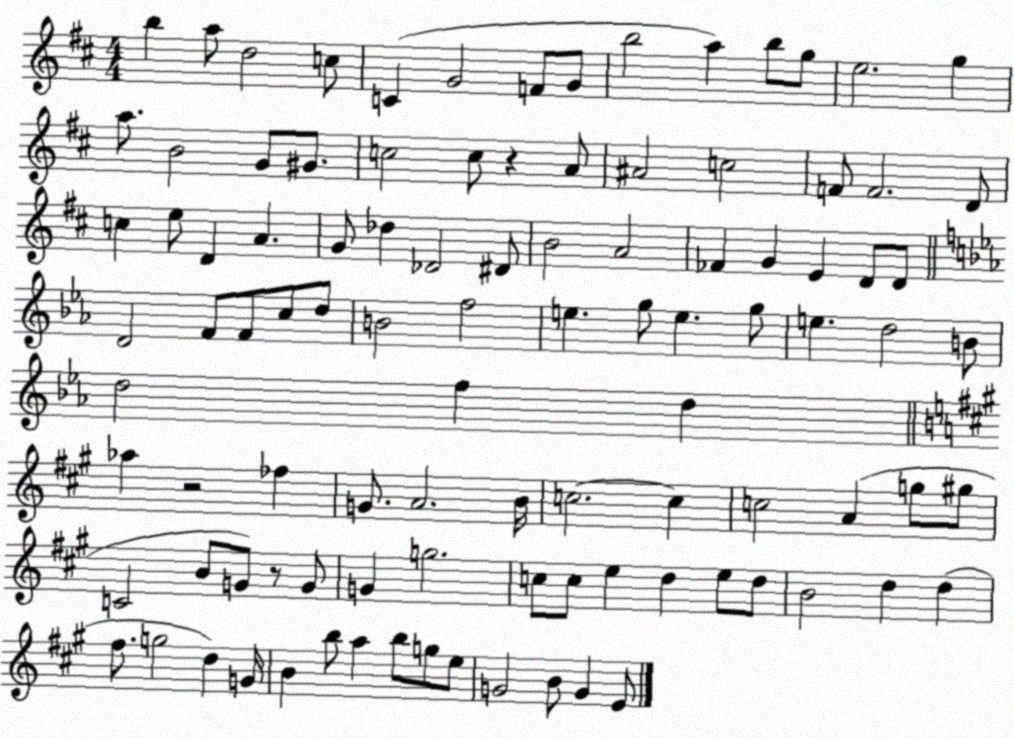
X:1
T:
M:4/4
L:1/8
K:D
b2 a d4 =c | (=C2 G4 =F G | b4 a2) b g | e6 g2 |
a3/2 B4 G ^G3/2 | =c4 =c z2 A | ^A4 =c4 | =F =F6 D |
=c2 e D2 A3 | G _d2 _D4 ^D | B4 A4 | _F2 G2 E2 D D ||
K:Eb
D4 F F c d | =B4 f4 | =e3 g =e3 g | =e3 d4 =B |
d4 f2 d2 ||
K:A
_a2 z4 _f2 | =G3/2 A6 B/2 | =c6- =c2 | =c4 (A2 =g ^g |
=C4 B =G) z =G | =G2 =g6 | =c =c e2 d2 e d | B4 d2 (d2 |
f3/2 =g4 d2) =G/2 | B2 b a2 b =g e | =G4 B =G2 E |]